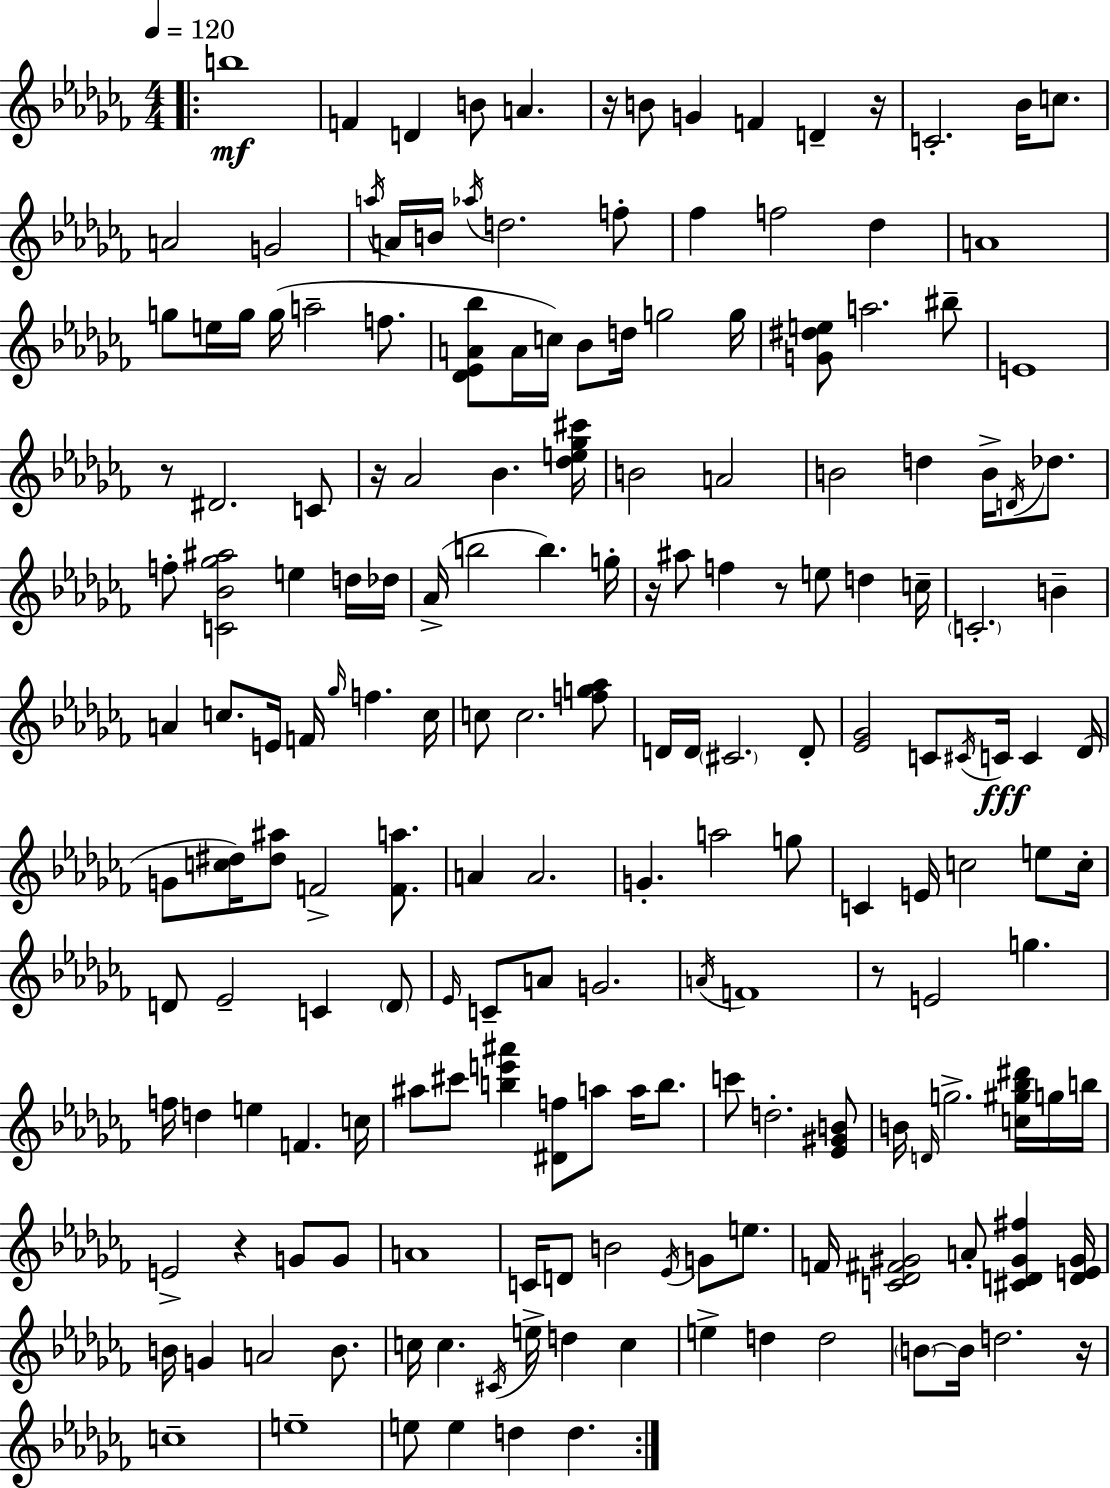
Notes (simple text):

B5/w F4/q D4/q B4/e A4/q. R/s B4/e G4/q F4/q D4/q R/s C4/h. Bb4/s C5/e. A4/h G4/h {A5/s} A4/s B4/s {Ab5/s} D5/h. F5/e Fb5/q F5/h Db5/q A4/w G5/e E5/s G5/s G5/s A5/h F5/e. [Db4,Eb4,A4,Bb5]/e A4/s C5/s Bb4/e D5/s G5/h G5/s [G4,D#5,E5]/e A5/h. B#5/e E4/w R/e D#4/h. C4/e R/s Ab4/h Bb4/q. [Db5,E5,Gb5,C#6]/s B4/h A4/h B4/h D5/q B4/s {D4/s} Db5/e. F5/e [C4,Bb4,Gb5,A#5]/h E5/q D5/s Db5/s Ab4/s B5/h B5/q. G5/s R/s A#5/e F5/q R/e E5/e D5/q C5/s C4/h. B4/q A4/q C5/e. E4/s F4/s {Gb5/s} F5/q. C5/s C5/e C5/h. [F5,G5,Ab5]/e D4/s D4/s C#4/h. D4/e [Eb4,Gb4]/h C4/e {C#4/s} C4/s C4/q Db4/s G4/e [C5,D#5]/s [D#5,A#5]/e F4/h [F4,A5]/e. A4/q A4/h. G4/q. A5/h G5/e C4/q E4/s C5/h E5/e C5/s D4/e Eb4/h C4/q D4/e {Eb4/s} C4/e A4/e G4/h. {A4/s} F4/w R/e E4/h G5/q. F5/s D5/q E5/q F4/q. C5/s A#5/e C#6/e [B5,E6,A#6]/q [D#4,F5]/e A5/e A5/s B5/e. C6/e D5/h. [Eb4,G#4,B4]/e B4/s {D4/s} G5/h. [C5,G#5,Bb5,D#6]/s G5/s B5/s E4/h R/q G4/e G4/e A4/w C4/s D4/e B4/h {Eb4/s} G4/e E5/e. F4/s [C4,Db4,F#4,G#4]/h A4/e [C#4,D4,G#4,F#5]/q [D4,E4,G#4]/s B4/s G4/q A4/h B4/e. C5/s C5/q. {C#4/s} E5/s D5/q C5/q E5/q D5/q D5/h B4/e B4/s D5/h. R/s C5/w E5/w E5/e E5/q D5/q D5/q.